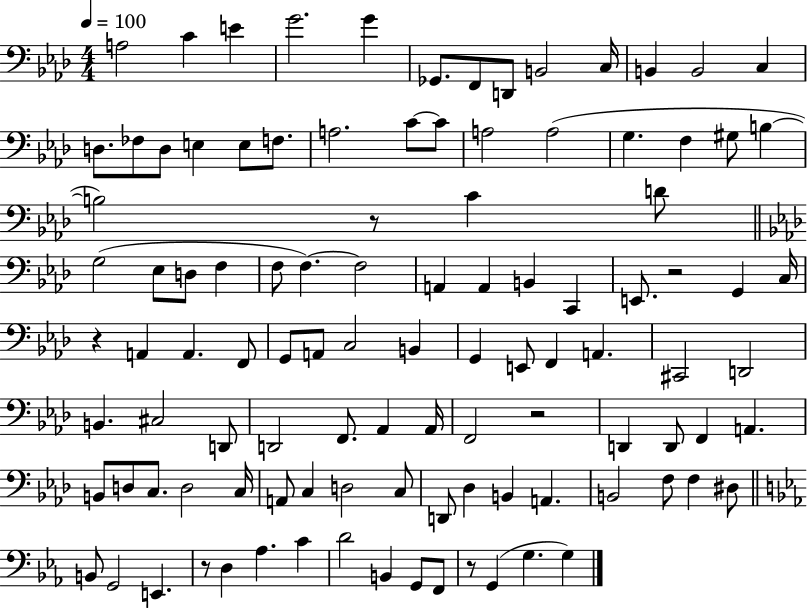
X:1
T:
M:4/4
L:1/8
Q:1/4=100
K:Ab clef=bass
=A,4 C2 =E2 | G6 G2 | _G,,3/2 F,, =D,, =B,,4 C,/2 | =B,,2 =B,,4 C,2 |
=D,3/2 _F, =D, =E,2 =E, =F,3/2 | =A,6 C- C | =A,4 (=A,4 | G,3 F,2 ^G, =B,2- |
=B,4) z C2 =D ||
K:Fm clef=bass
(G,4 E, =D, F,2 | F, F,3-) F,4 | =A,,2 =A,,2 =B,,2 C,,2 | =E,,3/2 z4 G,,2 C,/2 |
z2 =A,,2 =A,,3 F,, | G,, =A,, C,4 =B,,2 | G,,2 =E,, F,,2 =A,,3 | ^C,,4 =D,,4 |
=B,,3 ^C,4 =D,, | =D,,4 F,,3/2 A,,2 A,,/2 | F,,4 z4 | =D,,2 =D,, F,,2 =A,,3 |
=B,, =D, C,3/2 =D,4 C,/2 | =A,, C,2 =D,4 C, | =D,, _D,2 =B,,2 =A,,3 | =B,,4 F, F,2 ^D, ||
K:Cm clef=bass
=B,, G,,4 =E,,3 | z D,2 A,3 C2 | D4 =B,,2 G,, F,, | z (G,,2 G,3 G,2) |]